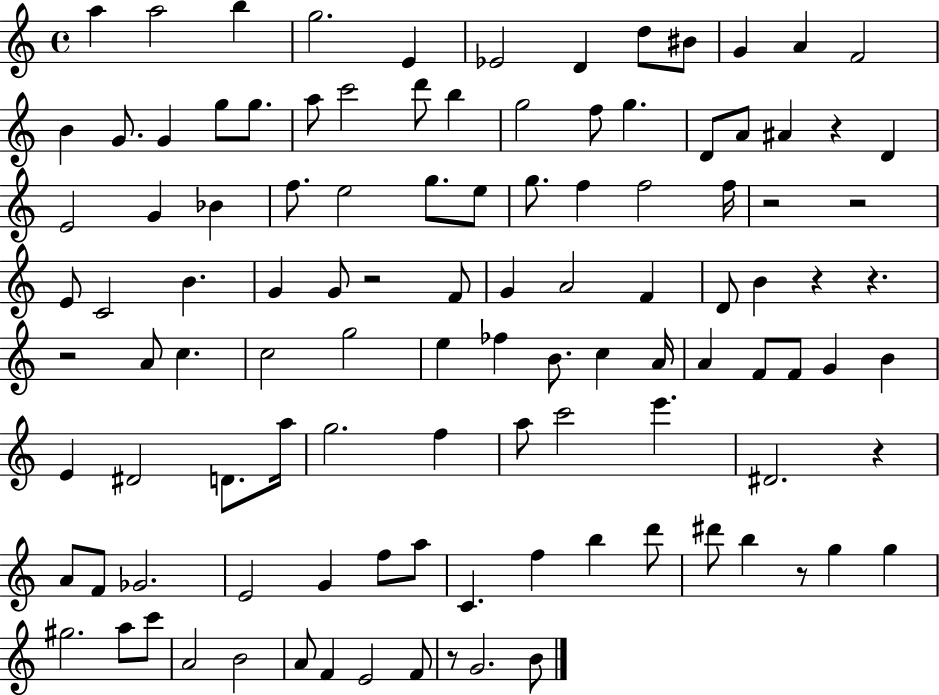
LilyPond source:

{
  \clef treble
  \time 4/4
  \defaultTimeSignature
  \key c \major
  a''4 a''2 b''4 | g''2. e'4 | ees'2 d'4 d''8 bis'8 | g'4 a'4 f'2 | \break b'4 g'8. g'4 g''8 g''8. | a''8 c'''2 d'''8 b''4 | g''2 f''8 g''4. | d'8 a'8 ais'4 r4 d'4 | \break e'2 g'4 bes'4 | f''8. e''2 g''8. e''8 | g''8. f''4 f''2 f''16 | r2 r2 | \break e'8 c'2 b'4. | g'4 g'8 r2 f'8 | g'4 a'2 f'4 | d'8 b'4 r4 r4. | \break r2 a'8 c''4. | c''2 g''2 | e''4 fes''4 b'8. c''4 a'16 | a'4 f'8 f'8 g'4 b'4 | \break e'4 dis'2 d'8. a''16 | g''2. f''4 | a''8 c'''2 e'''4. | dis'2. r4 | \break a'8 f'8 ges'2. | e'2 g'4 f''8 a''8 | c'4. f''4 b''4 d'''8 | dis'''8 b''4 r8 g''4 g''4 | \break gis''2. a''8 c'''8 | a'2 b'2 | a'8 f'4 e'2 f'8 | r8 g'2. b'8 | \break \bar "|."
}